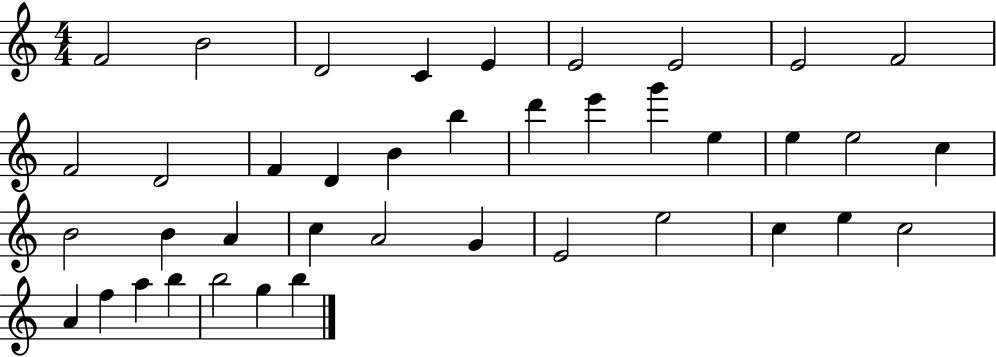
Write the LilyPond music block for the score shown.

{
  \clef treble
  \numericTimeSignature
  \time 4/4
  \key c \major
  f'2 b'2 | d'2 c'4 e'4 | e'2 e'2 | e'2 f'2 | \break f'2 d'2 | f'4 d'4 b'4 b''4 | d'''4 e'''4 g'''4 e''4 | e''4 e''2 c''4 | \break b'2 b'4 a'4 | c''4 a'2 g'4 | e'2 e''2 | c''4 e''4 c''2 | \break a'4 f''4 a''4 b''4 | b''2 g''4 b''4 | \bar "|."
}